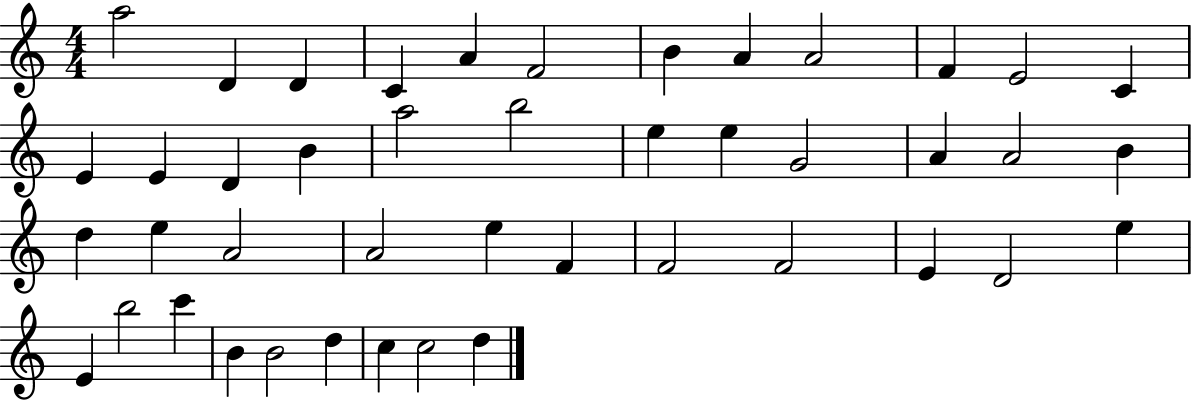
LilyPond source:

{
  \clef treble
  \numericTimeSignature
  \time 4/4
  \key c \major
  a''2 d'4 d'4 | c'4 a'4 f'2 | b'4 a'4 a'2 | f'4 e'2 c'4 | \break e'4 e'4 d'4 b'4 | a''2 b''2 | e''4 e''4 g'2 | a'4 a'2 b'4 | \break d''4 e''4 a'2 | a'2 e''4 f'4 | f'2 f'2 | e'4 d'2 e''4 | \break e'4 b''2 c'''4 | b'4 b'2 d''4 | c''4 c''2 d''4 | \bar "|."
}